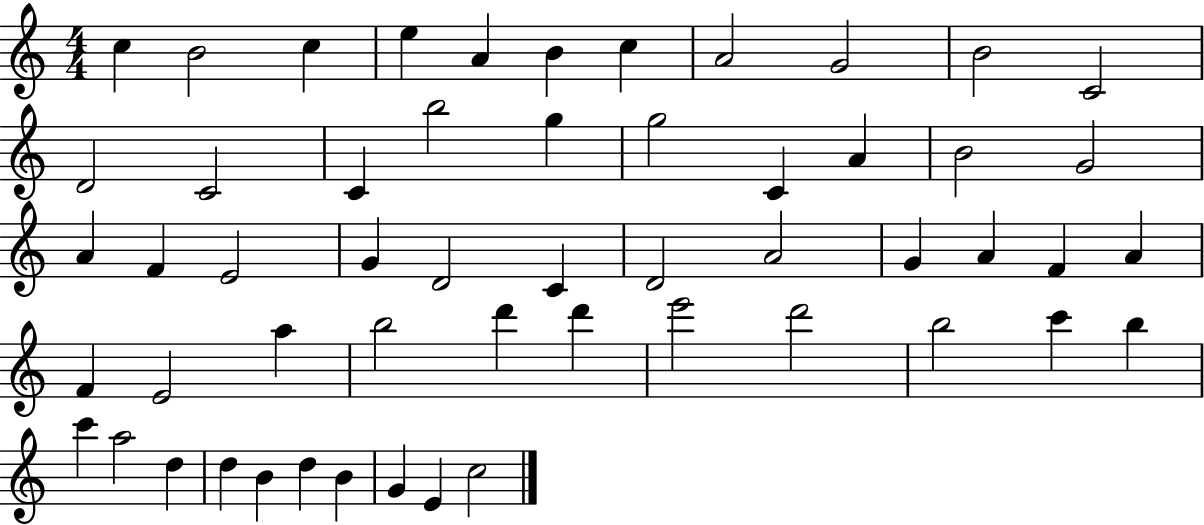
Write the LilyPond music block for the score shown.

{
  \clef treble
  \numericTimeSignature
  \time 4/4
  \key c \major
  c''4 b'2 c''4 | e''4 a'4 b'4 c''4 | a'2 g'2 | b'2 c'2 | \break d'2 c'2 | c'4 b''2 g''4 | g''2 c'4 a'4 | b'2 g'2 | \break a'4 f'4 e'2 | g'4 d'2 c'4 | d'2 a'2 | g'4 a'4 f'4 a'4 | \break f'4 e'2 a''4 | b''2 d'''4 d'''4 | e'''2 d'''2 | b''2 c'''4 b''4 | \break c'''4 a''2 d''4 | d''4 b'4 d''4 b'4 | g'4 e'4 c''2 | \bar "|."
}